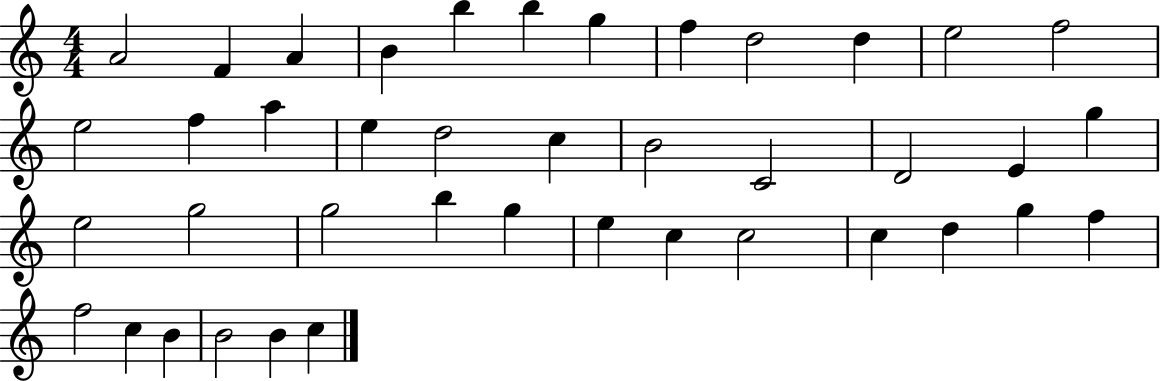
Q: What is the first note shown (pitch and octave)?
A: A4